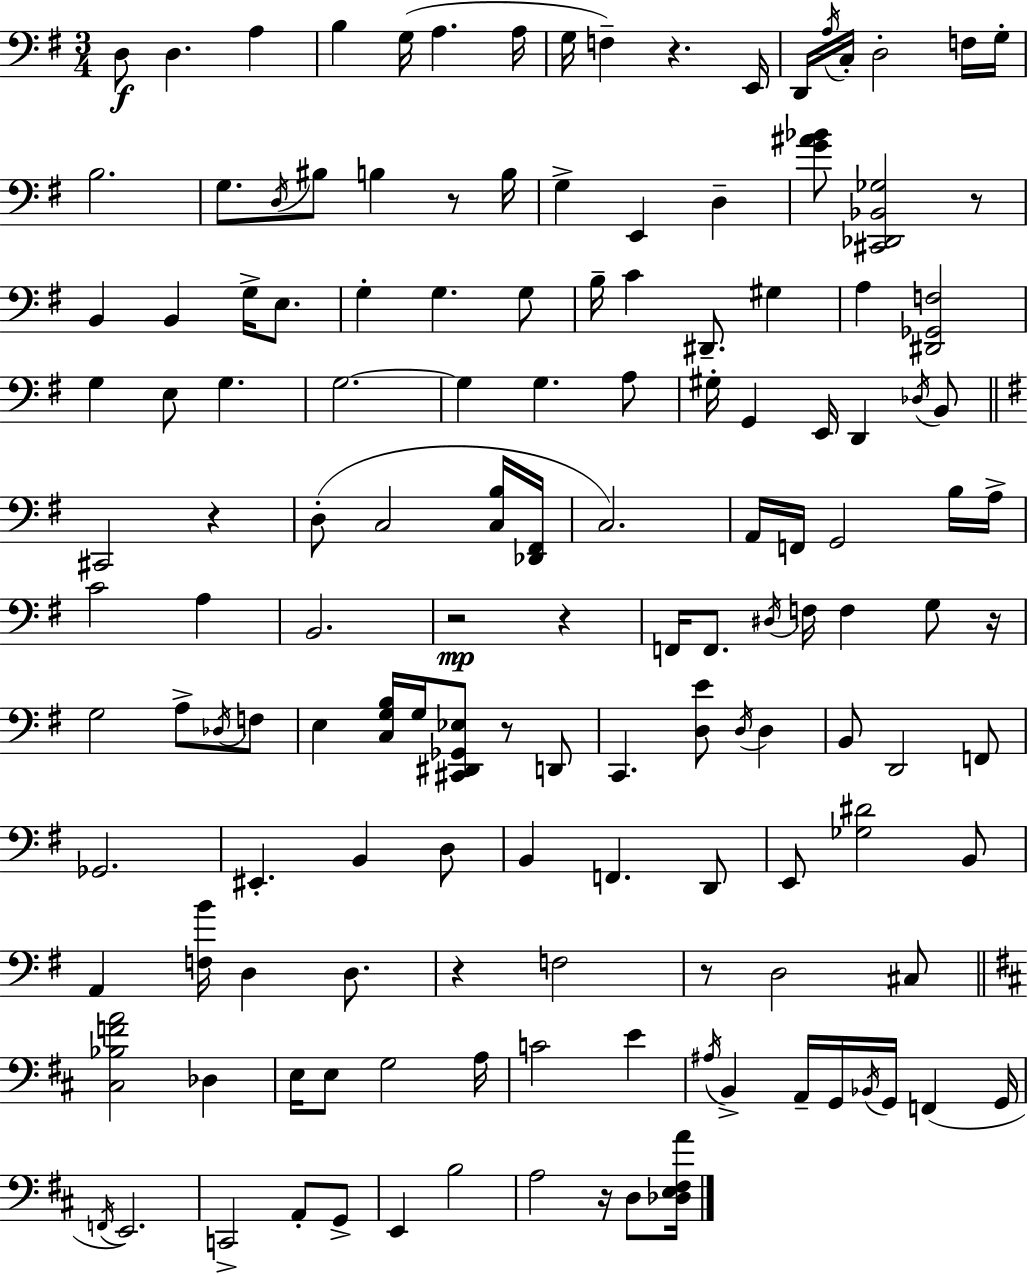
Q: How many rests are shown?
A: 11